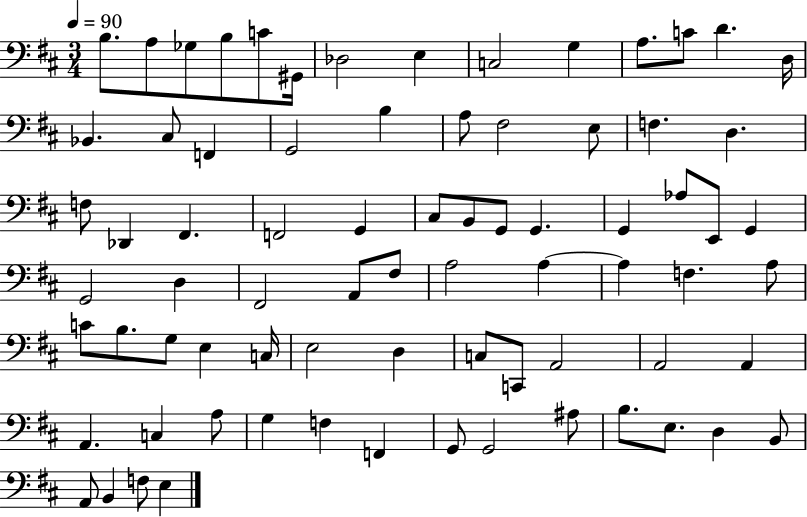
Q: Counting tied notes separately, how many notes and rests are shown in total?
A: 76